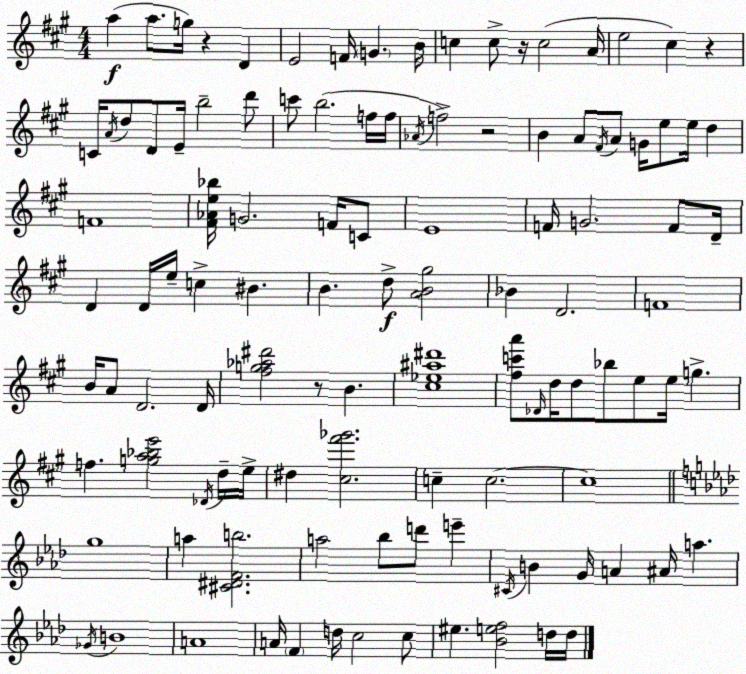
X:1
T:
M:4/4
L:1/8
K:A
(!f!a2 a3/2 =g/2) z2 D2 | E4 =F/2 =G3 B/2 | =c2 !accent!=c z/2 (=c4 A/2 | e4 c2) z2 |
=C/2 {/A/2} d D !tenuto!E/2 !tenuto!b4 d' | =c' (b6 =f/2 =f/2 | {/_A/2} !accent!=f4) z4 | B2 A {/F/2} A =G/2 e e/2 d2 |
=F8 | [F_Ae_b]/2 =G6 =F/2 =C | E8 | =F/2 =G6 =F !tenuto!D/2 |
D2 D/2 !tenuto!e/2 !accent!=c2 ^B3 | B3 !f!!accent!d [ABg]4 | _B2 D6 | =F8 |
B/2 A D6 D/2 | [f=g_a^d']4 z B3 | [c_e^a^d']8 | [f=c'a'] {_D/2} =d/2 =d _b e e/2 !accent!=g3 |
=f3 [=ga_be']4 {/_D/2} !tenuto!=d/2 !accent!e/2 | ^d2 [cf'_g']6 | !tenuto!=c2 =c6- | =c8 ||
K:Ab
g8 | =a2 [^C^DF=b]6 | =a4 b =d' !tenuto!=e'2 | {/^C/2} =B2 G/2 =A2 ^A/2 =a3 |
{/_G/2} =B8 | =A8 | =A/2 F2 =d/2 c4 c | ^e3 [B=ef]4 =d/2 =d/2 |]